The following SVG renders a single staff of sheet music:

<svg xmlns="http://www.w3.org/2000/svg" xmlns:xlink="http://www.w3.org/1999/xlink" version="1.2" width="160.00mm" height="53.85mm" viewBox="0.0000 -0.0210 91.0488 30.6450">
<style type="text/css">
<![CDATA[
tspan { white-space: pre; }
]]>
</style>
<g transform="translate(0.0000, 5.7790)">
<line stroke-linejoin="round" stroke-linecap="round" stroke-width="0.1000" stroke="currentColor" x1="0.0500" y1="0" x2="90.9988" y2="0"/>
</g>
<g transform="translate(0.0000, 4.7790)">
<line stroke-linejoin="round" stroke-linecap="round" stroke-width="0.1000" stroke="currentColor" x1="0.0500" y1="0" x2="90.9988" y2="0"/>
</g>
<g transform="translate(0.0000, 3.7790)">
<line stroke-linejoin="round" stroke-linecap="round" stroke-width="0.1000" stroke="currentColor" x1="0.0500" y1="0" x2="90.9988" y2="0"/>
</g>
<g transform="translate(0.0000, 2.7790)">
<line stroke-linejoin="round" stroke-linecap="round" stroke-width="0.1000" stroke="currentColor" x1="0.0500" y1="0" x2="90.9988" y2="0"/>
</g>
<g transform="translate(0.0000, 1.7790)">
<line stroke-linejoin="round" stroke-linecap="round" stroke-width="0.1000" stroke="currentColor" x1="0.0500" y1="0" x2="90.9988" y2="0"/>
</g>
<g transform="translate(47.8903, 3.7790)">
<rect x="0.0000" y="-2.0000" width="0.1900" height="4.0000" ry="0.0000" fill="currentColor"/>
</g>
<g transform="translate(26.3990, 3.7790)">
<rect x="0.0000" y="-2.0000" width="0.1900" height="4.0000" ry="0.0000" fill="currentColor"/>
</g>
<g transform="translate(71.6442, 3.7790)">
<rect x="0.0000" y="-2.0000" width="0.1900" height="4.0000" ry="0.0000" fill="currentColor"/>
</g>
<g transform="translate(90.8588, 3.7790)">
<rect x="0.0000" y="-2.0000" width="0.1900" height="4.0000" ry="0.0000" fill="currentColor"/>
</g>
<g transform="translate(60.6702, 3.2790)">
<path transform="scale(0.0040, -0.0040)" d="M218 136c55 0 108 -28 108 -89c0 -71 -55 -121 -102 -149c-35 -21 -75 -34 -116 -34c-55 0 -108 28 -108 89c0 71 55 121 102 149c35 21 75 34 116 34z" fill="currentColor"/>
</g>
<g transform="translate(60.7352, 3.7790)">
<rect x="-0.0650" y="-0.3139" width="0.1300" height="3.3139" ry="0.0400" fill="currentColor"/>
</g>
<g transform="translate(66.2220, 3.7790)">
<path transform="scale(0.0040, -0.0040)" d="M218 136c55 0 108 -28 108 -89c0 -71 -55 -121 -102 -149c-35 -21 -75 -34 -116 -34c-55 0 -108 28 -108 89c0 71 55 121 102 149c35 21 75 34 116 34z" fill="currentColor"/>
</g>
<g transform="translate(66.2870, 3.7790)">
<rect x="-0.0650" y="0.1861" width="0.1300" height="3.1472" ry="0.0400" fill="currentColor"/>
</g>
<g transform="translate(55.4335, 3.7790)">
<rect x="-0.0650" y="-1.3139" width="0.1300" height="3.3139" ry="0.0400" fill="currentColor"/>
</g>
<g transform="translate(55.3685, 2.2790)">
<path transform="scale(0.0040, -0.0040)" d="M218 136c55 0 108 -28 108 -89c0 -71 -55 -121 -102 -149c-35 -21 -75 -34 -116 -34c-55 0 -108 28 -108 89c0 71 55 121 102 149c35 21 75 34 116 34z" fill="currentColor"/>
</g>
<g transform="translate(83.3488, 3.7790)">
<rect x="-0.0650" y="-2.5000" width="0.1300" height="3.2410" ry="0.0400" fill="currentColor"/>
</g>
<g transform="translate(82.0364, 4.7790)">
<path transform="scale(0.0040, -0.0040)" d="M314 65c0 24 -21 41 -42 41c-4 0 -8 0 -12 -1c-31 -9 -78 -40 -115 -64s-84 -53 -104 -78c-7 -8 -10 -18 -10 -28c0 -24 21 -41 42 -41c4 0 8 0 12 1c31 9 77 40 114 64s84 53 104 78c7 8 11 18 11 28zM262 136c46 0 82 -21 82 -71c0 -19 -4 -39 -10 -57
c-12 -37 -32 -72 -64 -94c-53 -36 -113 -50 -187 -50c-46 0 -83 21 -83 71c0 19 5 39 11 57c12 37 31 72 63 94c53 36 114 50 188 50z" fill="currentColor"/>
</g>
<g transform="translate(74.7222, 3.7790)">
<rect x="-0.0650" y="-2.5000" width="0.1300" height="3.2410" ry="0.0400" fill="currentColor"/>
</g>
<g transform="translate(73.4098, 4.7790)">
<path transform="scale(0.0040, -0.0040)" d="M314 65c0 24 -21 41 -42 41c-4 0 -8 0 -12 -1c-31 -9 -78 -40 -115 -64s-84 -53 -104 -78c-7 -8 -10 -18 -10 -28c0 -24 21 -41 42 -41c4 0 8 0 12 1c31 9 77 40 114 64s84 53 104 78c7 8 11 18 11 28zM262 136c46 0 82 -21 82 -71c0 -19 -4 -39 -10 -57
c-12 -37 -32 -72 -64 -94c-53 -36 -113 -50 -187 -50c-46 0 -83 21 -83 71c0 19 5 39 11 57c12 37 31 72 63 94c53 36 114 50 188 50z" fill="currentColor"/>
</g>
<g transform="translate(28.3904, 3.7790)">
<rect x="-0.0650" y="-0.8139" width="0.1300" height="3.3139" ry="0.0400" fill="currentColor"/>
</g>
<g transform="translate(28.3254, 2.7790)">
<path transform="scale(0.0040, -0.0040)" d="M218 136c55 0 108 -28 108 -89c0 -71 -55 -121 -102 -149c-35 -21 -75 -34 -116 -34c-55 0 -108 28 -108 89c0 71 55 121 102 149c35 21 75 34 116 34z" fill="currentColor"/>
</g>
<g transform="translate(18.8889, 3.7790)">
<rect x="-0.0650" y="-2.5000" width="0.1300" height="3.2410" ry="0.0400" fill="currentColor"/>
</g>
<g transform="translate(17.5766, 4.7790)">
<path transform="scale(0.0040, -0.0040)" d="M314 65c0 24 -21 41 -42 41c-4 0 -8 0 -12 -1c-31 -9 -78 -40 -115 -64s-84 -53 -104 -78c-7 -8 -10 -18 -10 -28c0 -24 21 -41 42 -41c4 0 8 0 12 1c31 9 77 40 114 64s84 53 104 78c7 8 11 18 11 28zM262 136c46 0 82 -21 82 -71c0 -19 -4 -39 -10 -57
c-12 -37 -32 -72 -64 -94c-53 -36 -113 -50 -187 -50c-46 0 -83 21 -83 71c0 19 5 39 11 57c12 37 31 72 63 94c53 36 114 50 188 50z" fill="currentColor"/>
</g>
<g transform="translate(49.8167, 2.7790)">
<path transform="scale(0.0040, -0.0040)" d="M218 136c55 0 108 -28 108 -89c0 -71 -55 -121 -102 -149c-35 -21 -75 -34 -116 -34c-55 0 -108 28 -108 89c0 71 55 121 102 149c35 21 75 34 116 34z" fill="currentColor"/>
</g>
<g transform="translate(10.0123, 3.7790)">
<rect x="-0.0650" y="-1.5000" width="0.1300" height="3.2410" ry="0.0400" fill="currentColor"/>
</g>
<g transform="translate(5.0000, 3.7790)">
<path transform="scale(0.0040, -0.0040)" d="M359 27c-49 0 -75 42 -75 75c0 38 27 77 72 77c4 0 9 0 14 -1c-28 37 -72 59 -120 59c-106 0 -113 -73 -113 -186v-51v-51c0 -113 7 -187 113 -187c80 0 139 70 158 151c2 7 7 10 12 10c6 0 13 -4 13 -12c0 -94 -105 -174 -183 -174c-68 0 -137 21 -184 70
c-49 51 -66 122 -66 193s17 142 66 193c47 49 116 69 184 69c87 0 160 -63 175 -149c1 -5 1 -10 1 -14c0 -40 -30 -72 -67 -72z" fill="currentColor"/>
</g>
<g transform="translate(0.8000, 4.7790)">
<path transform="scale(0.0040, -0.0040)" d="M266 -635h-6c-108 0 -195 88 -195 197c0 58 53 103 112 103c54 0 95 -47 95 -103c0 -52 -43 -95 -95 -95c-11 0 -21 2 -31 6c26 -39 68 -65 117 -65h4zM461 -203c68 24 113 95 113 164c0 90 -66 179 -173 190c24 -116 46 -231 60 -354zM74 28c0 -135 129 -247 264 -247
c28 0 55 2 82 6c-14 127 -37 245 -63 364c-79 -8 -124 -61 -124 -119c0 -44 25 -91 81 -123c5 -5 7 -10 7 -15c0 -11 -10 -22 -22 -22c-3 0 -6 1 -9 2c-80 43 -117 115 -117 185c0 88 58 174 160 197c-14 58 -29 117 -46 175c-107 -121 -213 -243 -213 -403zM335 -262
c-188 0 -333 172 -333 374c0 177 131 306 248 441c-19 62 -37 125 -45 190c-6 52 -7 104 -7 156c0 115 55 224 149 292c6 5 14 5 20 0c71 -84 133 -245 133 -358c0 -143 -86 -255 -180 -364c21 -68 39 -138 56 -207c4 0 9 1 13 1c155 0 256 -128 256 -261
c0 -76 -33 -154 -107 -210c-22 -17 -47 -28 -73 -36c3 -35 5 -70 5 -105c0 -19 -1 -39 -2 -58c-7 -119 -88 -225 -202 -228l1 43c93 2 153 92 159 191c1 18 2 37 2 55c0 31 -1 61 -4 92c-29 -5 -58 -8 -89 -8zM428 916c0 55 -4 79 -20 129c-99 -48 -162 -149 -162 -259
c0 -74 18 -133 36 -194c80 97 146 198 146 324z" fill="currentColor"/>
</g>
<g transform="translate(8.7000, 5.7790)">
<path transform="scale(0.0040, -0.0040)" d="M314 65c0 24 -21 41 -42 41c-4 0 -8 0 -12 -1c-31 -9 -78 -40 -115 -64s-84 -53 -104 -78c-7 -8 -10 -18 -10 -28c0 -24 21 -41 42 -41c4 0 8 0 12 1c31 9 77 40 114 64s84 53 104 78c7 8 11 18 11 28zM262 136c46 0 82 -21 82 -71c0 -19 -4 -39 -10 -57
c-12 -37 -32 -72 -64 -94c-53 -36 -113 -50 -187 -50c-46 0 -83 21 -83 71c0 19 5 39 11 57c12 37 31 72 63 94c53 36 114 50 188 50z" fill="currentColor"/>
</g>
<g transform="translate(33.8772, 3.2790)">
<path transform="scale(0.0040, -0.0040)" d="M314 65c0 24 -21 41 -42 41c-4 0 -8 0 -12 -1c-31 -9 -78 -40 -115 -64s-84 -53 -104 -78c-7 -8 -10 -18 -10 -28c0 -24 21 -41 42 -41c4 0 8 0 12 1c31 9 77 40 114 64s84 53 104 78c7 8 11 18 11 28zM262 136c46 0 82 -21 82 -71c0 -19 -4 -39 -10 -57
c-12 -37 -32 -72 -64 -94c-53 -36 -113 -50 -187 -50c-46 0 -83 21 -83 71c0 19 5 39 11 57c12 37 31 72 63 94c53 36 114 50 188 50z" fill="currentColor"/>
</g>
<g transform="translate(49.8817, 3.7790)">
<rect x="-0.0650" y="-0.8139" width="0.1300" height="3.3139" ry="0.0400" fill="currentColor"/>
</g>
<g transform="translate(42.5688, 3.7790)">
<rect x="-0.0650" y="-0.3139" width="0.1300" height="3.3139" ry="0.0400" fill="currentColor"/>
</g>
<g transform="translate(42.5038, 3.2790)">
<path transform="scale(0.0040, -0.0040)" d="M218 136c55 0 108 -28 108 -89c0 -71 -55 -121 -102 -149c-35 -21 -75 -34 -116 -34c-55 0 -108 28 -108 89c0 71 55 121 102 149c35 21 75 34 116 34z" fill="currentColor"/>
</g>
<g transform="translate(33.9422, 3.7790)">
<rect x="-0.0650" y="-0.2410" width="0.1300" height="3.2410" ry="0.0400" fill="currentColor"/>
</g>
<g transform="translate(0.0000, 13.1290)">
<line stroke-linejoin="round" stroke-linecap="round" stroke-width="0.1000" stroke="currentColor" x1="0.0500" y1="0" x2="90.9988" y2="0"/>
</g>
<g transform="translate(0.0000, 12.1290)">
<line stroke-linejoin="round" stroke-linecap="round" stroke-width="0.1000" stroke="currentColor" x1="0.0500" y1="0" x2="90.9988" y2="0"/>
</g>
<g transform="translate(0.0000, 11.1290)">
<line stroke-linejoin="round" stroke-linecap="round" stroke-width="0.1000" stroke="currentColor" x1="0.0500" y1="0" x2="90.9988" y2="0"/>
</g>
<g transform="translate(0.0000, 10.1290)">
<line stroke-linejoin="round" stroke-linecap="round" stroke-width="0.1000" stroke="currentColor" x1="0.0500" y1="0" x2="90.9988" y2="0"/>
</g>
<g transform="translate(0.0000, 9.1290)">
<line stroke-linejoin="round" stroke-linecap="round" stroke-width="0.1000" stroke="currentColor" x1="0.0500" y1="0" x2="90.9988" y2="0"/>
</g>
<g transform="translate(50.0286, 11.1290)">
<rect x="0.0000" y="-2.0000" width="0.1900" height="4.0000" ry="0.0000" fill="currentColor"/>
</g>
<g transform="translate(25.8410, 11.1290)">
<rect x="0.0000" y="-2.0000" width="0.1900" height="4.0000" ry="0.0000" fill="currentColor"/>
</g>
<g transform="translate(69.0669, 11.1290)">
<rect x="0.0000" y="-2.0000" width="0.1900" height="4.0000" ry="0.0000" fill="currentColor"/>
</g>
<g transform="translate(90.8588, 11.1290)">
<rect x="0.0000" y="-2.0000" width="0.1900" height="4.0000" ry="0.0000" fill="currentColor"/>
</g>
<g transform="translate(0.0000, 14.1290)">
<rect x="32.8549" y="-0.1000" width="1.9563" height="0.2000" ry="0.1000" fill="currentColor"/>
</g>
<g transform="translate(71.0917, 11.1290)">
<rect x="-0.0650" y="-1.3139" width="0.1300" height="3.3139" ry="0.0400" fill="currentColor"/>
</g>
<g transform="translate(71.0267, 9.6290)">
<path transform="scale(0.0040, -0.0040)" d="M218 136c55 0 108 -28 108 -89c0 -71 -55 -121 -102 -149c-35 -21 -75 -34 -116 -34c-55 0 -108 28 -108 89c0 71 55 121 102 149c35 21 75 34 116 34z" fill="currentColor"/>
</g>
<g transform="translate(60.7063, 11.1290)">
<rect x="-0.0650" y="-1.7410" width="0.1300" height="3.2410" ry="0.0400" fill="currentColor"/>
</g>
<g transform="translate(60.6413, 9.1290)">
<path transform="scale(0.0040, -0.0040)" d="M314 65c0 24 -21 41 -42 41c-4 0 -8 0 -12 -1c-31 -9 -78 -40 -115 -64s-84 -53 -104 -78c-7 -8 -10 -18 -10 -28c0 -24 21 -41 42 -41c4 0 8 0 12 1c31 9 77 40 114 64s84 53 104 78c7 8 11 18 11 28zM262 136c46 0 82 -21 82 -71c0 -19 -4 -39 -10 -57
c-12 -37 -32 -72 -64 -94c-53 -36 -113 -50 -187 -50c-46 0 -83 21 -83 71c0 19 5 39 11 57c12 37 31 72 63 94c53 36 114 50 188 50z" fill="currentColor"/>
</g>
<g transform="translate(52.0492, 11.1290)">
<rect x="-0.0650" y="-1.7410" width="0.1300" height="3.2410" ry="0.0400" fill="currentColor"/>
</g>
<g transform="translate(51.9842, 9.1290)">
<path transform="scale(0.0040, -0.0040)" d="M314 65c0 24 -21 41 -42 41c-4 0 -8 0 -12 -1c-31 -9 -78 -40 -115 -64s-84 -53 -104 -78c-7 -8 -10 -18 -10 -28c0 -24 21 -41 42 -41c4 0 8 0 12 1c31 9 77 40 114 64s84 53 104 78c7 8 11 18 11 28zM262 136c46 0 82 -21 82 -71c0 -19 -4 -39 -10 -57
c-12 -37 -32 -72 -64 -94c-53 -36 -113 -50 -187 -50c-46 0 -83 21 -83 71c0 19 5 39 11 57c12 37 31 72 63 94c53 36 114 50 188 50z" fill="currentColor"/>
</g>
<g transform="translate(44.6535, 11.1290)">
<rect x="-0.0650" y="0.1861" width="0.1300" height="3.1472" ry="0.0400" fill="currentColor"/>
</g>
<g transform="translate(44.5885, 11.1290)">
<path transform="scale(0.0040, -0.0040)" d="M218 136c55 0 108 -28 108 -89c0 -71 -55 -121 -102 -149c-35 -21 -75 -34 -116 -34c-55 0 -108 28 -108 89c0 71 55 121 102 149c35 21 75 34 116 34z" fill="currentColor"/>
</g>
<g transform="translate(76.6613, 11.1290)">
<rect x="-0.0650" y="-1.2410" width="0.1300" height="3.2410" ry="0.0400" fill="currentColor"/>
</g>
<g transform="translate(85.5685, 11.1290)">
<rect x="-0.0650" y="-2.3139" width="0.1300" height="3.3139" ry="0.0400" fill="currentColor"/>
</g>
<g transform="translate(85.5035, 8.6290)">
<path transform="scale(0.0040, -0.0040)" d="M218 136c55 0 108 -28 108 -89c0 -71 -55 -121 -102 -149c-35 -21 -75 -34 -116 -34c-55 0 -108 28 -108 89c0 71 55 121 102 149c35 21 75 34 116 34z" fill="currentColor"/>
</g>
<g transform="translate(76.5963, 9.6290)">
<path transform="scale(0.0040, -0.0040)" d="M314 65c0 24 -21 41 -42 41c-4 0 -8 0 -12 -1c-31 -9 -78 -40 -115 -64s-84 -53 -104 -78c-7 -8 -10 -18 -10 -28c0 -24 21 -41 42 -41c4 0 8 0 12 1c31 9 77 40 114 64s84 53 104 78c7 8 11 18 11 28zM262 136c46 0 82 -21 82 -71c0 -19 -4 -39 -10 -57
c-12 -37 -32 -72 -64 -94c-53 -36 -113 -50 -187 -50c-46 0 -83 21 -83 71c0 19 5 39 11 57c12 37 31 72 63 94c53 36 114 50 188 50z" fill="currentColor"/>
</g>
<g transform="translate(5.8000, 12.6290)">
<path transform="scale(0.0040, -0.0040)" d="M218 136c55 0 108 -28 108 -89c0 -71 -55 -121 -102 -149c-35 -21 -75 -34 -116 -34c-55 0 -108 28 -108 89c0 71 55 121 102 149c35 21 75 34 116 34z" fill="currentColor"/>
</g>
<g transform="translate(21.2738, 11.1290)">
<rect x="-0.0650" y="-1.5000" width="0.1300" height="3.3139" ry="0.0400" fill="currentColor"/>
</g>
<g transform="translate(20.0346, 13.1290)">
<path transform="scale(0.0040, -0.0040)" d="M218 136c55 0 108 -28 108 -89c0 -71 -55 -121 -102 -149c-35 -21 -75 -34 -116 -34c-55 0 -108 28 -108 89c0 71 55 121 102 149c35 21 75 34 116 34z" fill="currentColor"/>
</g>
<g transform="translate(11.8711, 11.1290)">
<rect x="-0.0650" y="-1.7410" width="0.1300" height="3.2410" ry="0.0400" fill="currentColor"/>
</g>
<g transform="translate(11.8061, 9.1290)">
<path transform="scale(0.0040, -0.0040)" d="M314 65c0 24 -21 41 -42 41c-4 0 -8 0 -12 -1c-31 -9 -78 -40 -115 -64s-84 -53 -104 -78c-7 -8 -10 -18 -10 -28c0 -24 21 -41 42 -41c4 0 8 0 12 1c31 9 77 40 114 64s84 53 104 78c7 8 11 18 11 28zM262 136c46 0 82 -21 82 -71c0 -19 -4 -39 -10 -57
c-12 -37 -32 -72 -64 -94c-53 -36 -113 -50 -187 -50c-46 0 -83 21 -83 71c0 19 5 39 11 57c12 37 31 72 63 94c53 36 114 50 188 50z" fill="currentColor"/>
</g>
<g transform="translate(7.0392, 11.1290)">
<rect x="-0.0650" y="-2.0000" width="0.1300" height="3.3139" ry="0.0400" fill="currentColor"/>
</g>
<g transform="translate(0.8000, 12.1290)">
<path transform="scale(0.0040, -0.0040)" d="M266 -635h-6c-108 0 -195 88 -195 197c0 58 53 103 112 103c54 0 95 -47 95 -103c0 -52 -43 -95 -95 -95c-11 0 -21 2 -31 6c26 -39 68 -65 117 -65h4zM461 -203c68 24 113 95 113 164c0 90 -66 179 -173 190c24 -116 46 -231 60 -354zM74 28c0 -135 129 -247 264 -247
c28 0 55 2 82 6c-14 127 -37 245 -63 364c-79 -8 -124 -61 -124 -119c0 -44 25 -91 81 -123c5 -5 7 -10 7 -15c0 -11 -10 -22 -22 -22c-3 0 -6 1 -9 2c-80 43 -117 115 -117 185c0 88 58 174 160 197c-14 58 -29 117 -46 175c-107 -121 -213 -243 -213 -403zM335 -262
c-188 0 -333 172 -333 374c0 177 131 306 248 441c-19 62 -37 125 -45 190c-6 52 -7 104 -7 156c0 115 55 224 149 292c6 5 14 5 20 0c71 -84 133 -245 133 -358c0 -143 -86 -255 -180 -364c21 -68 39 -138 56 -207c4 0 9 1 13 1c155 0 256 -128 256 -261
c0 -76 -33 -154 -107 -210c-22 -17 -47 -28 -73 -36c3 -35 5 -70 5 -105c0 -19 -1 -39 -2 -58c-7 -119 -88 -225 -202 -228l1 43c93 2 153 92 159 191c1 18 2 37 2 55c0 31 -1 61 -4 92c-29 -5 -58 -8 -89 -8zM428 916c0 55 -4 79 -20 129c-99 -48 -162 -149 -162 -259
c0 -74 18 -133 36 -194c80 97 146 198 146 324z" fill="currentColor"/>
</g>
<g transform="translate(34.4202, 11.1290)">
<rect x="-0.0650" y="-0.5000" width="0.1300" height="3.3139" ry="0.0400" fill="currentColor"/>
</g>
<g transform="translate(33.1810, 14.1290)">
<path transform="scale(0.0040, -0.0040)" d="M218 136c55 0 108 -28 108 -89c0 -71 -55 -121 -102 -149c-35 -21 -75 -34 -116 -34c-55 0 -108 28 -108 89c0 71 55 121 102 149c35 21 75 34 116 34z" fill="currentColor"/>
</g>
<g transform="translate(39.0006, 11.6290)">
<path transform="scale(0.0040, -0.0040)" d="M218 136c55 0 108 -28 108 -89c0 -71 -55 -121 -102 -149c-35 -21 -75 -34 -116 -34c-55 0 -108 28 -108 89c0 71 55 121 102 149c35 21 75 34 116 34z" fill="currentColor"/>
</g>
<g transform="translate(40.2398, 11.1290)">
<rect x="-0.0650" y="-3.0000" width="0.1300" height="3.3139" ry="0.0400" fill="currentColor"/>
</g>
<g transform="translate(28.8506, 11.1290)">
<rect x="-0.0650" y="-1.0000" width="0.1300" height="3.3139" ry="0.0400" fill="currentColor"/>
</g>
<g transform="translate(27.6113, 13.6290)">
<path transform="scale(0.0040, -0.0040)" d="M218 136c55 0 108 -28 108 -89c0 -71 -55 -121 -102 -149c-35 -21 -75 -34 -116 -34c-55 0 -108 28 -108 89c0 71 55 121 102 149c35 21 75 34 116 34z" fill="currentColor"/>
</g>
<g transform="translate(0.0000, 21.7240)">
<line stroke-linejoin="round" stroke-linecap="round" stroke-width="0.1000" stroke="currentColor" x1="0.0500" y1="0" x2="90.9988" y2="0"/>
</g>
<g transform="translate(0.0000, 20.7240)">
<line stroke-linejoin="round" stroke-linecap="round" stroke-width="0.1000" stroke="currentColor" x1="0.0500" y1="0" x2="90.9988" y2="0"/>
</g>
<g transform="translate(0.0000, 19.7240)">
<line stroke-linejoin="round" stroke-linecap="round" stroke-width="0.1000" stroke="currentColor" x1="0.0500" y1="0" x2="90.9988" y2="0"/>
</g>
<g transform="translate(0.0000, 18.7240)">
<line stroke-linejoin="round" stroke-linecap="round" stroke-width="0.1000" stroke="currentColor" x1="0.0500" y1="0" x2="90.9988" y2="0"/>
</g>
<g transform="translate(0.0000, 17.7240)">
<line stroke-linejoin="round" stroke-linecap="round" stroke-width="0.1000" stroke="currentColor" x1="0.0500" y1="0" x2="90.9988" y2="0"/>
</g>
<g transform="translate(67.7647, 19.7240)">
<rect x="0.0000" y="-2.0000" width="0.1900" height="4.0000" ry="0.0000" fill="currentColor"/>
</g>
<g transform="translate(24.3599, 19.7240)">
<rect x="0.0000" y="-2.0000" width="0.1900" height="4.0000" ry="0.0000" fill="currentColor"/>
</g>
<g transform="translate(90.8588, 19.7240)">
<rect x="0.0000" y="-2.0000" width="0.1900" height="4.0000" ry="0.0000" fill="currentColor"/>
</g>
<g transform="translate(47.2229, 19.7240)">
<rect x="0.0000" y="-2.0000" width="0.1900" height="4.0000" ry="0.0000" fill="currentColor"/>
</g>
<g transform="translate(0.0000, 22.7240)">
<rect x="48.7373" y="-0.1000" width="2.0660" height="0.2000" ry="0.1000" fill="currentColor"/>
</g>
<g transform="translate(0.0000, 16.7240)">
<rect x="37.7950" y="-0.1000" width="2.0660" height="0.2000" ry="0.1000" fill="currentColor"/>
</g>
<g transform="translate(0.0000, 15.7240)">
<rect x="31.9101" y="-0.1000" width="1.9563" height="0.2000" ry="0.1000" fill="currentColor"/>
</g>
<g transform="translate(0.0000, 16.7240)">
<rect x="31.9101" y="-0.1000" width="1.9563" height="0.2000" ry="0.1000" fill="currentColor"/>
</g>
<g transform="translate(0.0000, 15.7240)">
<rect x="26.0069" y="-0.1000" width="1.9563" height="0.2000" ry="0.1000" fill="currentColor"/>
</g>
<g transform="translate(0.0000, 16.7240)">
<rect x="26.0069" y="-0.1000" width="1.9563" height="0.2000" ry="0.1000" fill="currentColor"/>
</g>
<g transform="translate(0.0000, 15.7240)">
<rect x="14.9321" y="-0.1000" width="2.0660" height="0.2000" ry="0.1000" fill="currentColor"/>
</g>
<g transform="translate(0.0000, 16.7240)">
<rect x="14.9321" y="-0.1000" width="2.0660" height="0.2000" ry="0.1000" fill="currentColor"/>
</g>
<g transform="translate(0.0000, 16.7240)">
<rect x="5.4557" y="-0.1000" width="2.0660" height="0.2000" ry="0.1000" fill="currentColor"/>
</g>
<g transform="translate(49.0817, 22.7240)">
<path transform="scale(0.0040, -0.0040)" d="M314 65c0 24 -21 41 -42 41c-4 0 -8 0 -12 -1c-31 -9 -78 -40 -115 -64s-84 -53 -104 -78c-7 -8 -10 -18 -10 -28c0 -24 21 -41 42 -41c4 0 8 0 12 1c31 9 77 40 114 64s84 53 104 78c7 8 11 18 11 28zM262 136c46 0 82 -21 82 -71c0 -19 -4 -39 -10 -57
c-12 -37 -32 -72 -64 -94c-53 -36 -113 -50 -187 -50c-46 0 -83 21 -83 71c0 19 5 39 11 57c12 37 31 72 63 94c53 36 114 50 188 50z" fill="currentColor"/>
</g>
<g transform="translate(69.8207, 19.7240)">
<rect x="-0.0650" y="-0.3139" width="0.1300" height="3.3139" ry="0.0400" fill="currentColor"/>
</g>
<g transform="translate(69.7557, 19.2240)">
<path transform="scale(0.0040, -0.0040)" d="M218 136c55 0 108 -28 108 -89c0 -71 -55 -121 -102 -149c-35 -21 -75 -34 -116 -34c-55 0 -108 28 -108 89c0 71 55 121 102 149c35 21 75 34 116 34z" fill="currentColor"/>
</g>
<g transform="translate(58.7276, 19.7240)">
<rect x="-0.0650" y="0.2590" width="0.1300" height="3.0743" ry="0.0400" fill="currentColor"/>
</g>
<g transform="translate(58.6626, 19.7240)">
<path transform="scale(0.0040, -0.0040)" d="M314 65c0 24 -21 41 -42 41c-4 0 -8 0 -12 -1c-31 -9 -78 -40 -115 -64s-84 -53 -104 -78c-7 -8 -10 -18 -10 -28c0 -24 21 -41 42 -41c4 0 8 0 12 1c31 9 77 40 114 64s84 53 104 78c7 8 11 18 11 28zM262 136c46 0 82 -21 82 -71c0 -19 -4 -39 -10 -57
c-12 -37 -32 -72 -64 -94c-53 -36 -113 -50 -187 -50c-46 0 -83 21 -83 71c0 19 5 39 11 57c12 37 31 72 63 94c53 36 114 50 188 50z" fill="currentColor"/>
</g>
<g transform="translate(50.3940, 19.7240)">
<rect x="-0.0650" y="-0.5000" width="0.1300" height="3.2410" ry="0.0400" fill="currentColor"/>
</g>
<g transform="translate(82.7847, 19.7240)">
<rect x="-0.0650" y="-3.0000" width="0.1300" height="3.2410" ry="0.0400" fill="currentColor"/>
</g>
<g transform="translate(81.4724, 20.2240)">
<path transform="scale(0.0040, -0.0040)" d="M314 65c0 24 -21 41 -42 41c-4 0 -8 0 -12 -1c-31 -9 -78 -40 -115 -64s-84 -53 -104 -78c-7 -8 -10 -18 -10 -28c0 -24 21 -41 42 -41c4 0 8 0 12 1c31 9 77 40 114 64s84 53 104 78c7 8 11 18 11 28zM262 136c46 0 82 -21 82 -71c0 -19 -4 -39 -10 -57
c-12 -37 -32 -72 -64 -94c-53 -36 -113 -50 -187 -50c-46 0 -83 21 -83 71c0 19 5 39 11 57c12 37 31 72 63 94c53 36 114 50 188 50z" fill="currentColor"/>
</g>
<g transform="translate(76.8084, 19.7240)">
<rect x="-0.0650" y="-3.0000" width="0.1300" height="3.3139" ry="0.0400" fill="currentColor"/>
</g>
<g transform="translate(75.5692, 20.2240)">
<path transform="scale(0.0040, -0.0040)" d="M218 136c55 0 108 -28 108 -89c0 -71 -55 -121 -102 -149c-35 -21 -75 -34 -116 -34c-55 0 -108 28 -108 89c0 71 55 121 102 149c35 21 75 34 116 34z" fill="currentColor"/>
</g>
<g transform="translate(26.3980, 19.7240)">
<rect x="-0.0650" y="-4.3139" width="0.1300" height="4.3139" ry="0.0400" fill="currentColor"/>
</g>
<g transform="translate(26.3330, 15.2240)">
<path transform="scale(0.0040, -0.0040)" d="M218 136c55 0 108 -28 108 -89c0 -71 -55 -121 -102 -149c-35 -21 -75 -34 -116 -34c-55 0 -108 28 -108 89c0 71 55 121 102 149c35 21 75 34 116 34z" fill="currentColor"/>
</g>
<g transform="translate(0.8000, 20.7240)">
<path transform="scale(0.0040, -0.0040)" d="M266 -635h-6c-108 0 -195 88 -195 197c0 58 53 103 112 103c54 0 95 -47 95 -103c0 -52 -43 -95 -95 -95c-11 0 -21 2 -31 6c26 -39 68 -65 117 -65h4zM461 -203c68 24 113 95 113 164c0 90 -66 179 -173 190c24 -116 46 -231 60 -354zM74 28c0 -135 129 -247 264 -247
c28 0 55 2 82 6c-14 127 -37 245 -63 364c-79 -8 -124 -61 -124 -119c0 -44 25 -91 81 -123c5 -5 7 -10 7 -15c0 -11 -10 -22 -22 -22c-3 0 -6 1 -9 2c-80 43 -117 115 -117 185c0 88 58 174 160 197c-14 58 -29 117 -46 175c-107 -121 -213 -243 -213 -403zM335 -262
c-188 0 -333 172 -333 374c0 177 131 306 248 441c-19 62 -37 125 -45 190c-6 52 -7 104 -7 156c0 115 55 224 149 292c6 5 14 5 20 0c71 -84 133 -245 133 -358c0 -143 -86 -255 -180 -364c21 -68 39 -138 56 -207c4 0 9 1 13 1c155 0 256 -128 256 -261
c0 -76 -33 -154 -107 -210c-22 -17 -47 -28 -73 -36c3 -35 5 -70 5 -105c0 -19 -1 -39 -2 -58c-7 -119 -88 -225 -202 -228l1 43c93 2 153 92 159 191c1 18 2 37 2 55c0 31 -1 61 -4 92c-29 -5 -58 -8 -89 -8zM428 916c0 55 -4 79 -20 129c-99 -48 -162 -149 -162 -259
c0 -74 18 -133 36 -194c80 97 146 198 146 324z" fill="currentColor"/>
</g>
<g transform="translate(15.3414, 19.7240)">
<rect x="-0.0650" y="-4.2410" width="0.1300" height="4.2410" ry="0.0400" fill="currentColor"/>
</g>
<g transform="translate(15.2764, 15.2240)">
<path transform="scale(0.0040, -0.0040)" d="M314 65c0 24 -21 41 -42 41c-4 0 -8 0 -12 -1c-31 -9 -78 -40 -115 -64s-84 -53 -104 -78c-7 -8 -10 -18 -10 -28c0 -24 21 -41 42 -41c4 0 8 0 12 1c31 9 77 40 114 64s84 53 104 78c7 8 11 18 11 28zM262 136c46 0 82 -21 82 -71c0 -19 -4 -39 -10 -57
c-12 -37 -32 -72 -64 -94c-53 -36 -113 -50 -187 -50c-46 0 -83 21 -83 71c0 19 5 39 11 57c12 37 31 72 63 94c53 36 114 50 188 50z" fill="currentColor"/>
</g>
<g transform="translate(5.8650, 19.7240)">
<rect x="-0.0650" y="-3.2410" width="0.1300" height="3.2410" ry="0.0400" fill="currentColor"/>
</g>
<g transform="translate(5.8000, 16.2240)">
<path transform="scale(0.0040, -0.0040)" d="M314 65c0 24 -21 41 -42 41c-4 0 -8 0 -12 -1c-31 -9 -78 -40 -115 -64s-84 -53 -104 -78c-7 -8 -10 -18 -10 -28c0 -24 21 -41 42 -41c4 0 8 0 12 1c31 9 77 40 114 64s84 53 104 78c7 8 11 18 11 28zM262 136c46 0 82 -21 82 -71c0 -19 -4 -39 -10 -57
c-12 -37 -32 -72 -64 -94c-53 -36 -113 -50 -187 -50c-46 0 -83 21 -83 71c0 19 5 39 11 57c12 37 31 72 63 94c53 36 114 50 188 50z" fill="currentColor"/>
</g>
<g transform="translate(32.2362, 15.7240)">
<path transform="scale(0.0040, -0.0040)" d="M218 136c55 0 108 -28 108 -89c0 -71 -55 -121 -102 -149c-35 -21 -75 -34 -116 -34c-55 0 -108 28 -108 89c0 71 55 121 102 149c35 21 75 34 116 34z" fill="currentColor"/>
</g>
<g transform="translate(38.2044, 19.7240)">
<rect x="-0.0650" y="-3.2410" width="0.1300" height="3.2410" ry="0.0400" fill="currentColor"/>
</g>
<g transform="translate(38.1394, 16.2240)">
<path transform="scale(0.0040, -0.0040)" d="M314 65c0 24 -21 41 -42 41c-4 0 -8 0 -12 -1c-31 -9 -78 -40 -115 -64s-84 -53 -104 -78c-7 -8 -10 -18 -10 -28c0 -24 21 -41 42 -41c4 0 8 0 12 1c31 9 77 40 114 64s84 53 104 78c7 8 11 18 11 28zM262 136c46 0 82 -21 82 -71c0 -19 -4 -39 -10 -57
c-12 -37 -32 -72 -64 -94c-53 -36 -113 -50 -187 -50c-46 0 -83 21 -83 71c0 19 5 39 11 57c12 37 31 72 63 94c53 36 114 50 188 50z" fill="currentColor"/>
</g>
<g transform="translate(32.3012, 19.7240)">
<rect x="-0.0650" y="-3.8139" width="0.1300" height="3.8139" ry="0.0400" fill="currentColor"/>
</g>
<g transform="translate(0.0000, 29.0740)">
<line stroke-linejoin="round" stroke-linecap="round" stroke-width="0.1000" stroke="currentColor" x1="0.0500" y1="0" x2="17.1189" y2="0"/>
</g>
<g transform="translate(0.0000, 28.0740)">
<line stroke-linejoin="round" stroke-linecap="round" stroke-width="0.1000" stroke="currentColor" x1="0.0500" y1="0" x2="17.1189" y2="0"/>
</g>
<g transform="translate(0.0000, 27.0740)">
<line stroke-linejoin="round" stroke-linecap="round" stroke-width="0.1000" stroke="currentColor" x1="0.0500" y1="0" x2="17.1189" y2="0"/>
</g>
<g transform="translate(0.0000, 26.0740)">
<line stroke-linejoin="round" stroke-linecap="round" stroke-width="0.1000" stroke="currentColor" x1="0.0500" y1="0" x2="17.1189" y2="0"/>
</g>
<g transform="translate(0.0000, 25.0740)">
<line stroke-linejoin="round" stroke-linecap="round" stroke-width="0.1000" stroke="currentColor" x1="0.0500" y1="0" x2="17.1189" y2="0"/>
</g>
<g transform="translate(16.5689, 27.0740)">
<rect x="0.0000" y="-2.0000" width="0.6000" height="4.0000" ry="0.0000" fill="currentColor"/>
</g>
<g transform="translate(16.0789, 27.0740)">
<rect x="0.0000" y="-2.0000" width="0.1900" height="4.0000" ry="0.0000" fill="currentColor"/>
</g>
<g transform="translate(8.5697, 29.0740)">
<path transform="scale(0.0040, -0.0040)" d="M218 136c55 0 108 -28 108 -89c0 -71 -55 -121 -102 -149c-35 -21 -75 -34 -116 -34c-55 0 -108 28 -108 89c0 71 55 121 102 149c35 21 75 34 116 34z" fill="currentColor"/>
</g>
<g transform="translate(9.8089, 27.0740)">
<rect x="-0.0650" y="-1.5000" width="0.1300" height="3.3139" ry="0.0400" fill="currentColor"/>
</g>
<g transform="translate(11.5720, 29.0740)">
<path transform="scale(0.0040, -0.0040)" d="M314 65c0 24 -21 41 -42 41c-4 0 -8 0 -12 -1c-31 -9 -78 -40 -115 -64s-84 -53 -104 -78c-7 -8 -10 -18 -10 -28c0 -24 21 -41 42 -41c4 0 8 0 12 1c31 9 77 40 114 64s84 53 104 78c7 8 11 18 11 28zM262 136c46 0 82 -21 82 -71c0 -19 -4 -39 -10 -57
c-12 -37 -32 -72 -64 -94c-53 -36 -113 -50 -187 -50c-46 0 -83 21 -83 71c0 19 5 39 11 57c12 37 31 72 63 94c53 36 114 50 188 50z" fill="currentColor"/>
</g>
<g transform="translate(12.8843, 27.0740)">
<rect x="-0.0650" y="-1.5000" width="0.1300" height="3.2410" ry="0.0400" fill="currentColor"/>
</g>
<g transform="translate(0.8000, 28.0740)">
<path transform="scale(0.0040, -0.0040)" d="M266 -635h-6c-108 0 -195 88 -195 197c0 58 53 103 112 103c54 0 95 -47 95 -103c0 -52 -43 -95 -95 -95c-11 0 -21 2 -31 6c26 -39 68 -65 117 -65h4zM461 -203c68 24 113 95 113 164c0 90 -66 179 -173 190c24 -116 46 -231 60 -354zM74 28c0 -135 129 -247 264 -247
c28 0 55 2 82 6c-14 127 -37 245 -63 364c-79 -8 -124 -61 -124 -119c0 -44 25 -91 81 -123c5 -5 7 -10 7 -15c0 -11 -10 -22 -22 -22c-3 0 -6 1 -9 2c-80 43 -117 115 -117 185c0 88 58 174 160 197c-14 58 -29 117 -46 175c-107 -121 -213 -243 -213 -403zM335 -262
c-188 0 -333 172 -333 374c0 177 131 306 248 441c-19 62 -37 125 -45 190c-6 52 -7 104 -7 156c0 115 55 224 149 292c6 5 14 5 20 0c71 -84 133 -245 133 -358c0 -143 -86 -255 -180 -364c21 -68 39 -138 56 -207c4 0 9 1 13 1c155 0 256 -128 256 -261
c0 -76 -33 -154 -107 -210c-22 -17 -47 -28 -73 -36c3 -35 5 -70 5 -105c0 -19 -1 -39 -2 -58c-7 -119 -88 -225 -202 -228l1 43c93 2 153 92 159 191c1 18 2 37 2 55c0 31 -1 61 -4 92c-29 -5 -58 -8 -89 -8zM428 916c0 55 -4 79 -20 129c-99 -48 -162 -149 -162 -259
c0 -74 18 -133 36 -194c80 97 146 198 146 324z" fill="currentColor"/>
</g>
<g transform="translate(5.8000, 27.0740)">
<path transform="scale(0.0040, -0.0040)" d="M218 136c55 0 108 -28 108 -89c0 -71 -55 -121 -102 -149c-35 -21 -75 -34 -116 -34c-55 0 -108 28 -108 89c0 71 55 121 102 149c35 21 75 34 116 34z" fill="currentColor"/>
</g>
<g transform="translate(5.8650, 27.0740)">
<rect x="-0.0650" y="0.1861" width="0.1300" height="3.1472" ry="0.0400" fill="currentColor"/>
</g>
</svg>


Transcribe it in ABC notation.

X:1
T:
M:C
L:1/8
K:C
E4 G4 | d2 c4 c2 | d2 e2 c2 B2 | G4 G4 |
F2 f4 E2 | D2 C2 A2 B2 | f4 f4 | e2 e4 g2 |
b4 d'4 | d'2 c'2 b4 | C4 B4 | c2 A2 A4 |
B2 E2 E4 |]